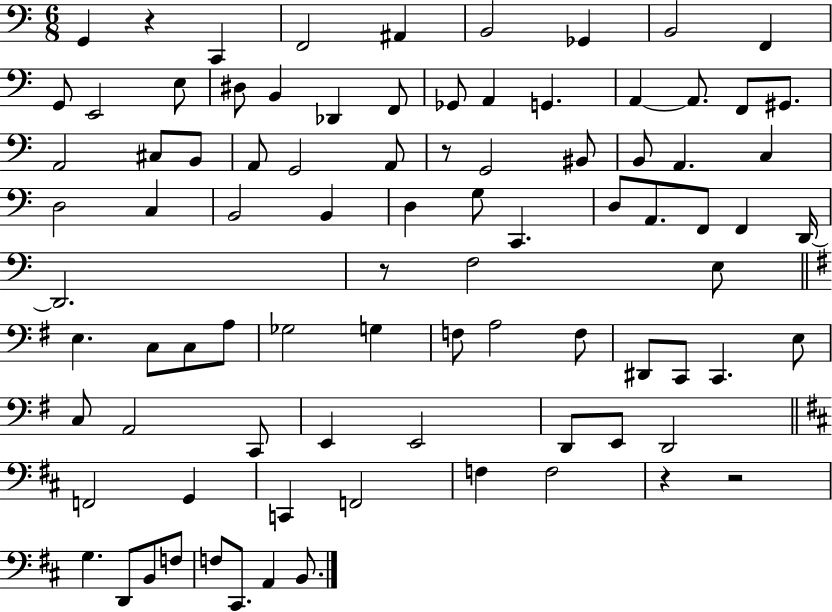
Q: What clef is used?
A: bass